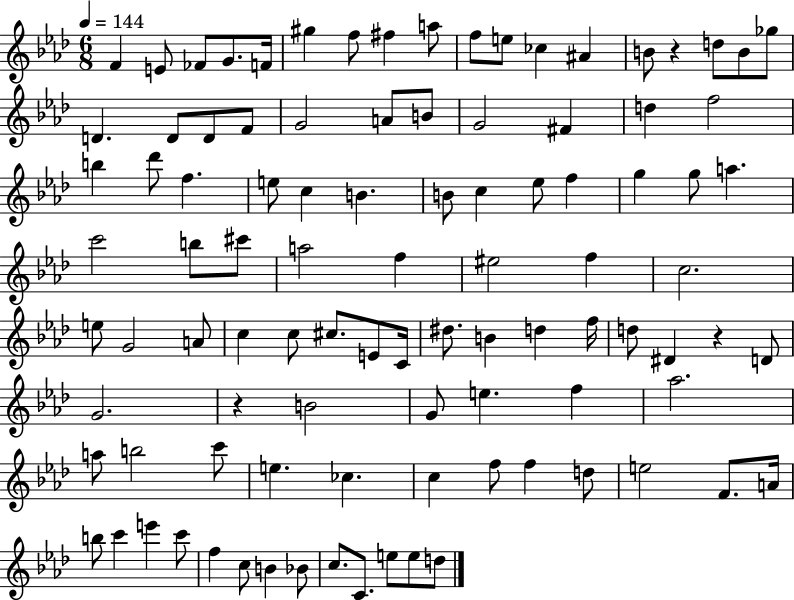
X:1
T:
M:6/8
L:1/8
Q:1/4=144
K:Ab
F2 =E _F G3/2 =F/2 | ^g2 f ^f2 =a | f =e _c2 ^A2 | =B z2 =d =B _g |
=D3 =D =D F | G4 =A =B | G4 ^F2 | =d2 f4 |
=b2 d' f3 | =e c2 =B3 | =B c2 e f2 | g2 g =a3 |
c'4 =b ^c' | =a4 f2 | ^e4 f2 | c6 |
=e G4 =A | c2 c ^c3/2 =E =C/2 | ^d3/2 =B2 =d2 f/2 | =d ^D2 z2 =D |
G6 | z2 =B4 | G =e3 f2 | a6 |
=a =b4 c' | =e3 _c3 | c2 f f2 =d | =e4 F3/2 =A/2 |
=b c'2 =e'2 c' | f2 c =B2 _B | c3/2 C3/2 =e =e =d |]